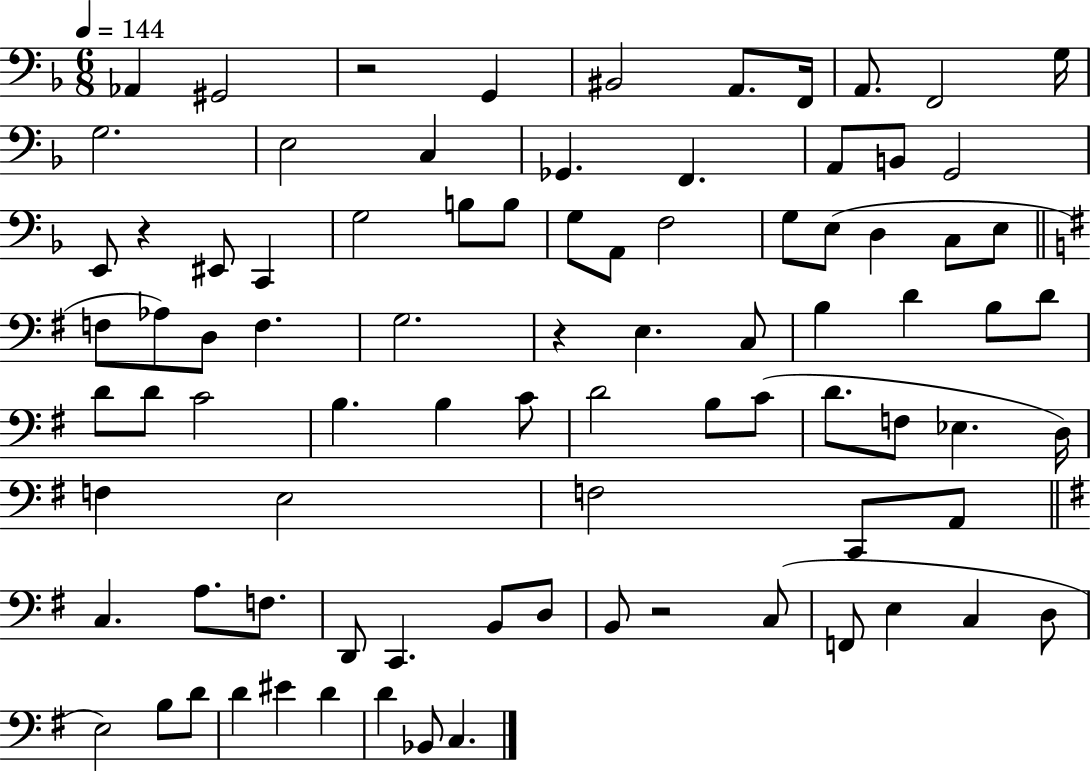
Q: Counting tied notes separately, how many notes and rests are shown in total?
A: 86